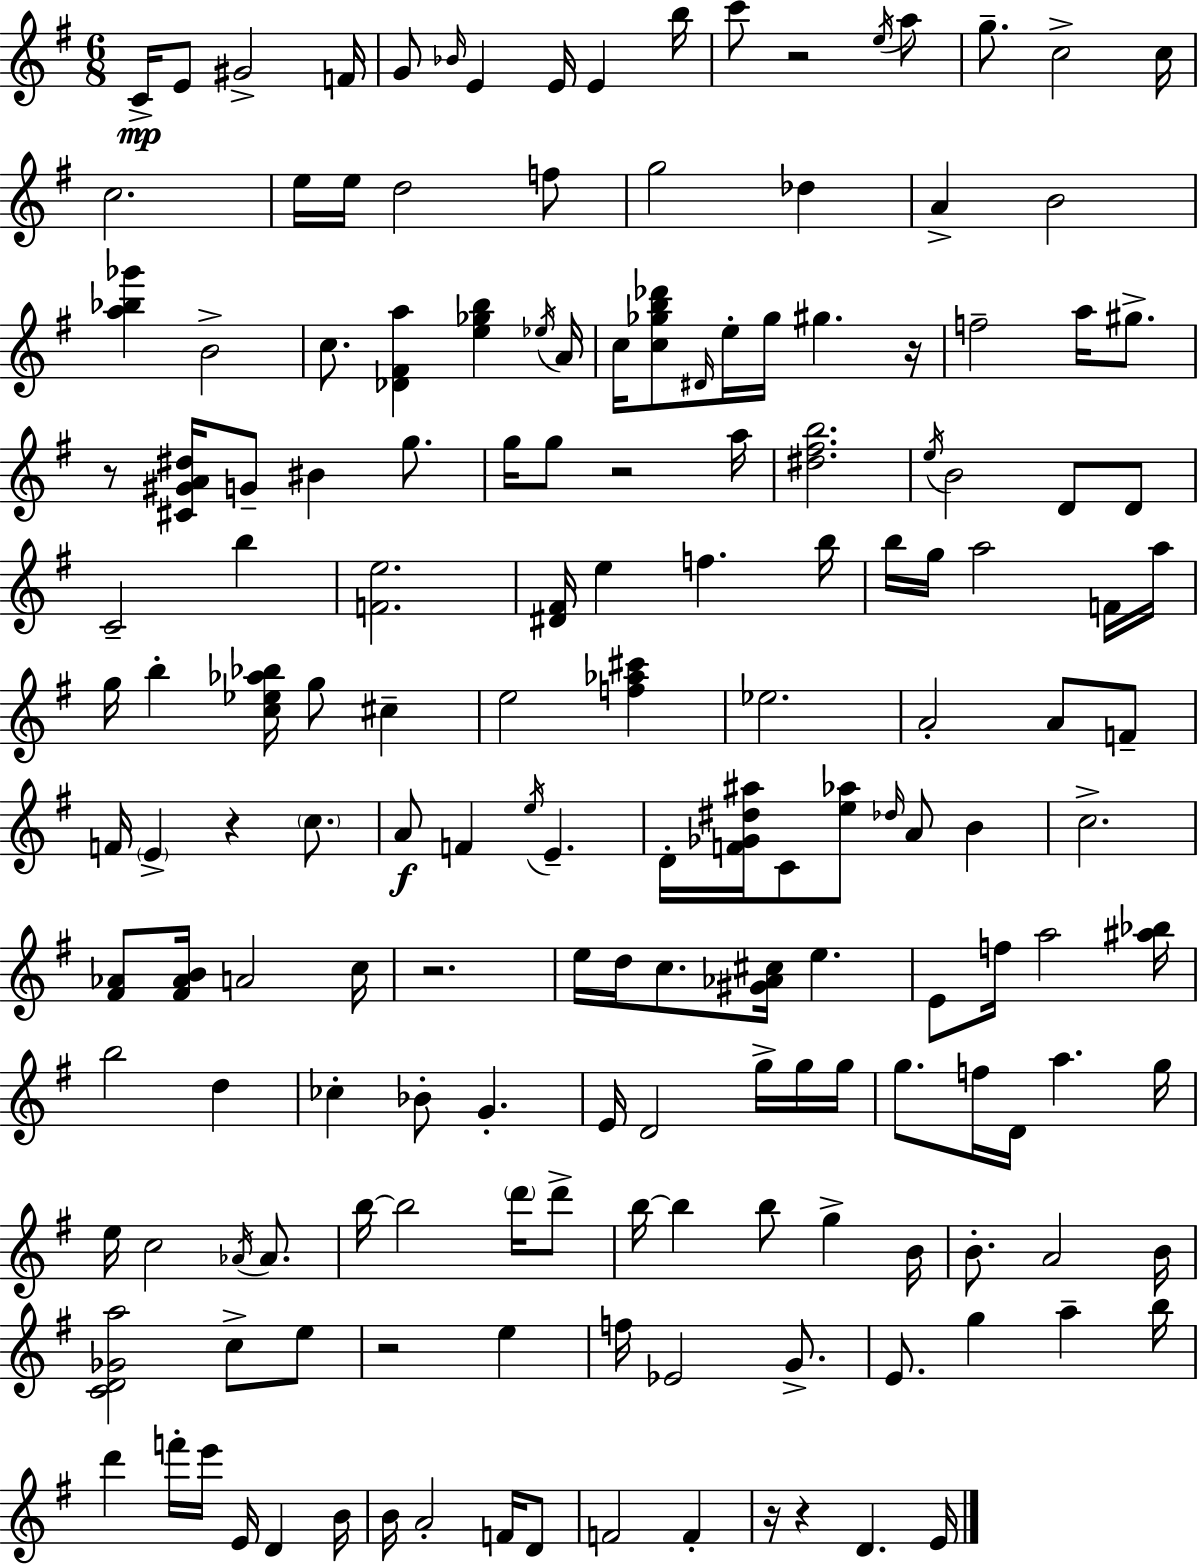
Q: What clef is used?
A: treble